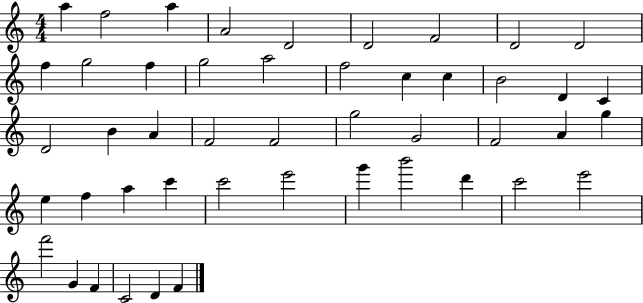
{
  \clef treble
  \numericTimeSignature
  \time 4/4
  \key c \major
  a''4 f''2 a''4 | a'2 d'2 | d'2 f'2 | d'2 d'2 | \break f''4 g''2 f''4 | g''2 a''2 | f''2 c''4 c''4 | b'2 d'4 c'4 | \break d'2 b'4 a'4 | f'2 f'2 | g''2 g'2 | f'2 a'4 g''4 | \break e''4 f''4 a''4 c'''4 | c'''2 e'''2 | g'''4 b'''2 d'''4 | c'''2 e'''2 | \break f'''2 g'4 f'4 | c'2 d'4 f'4 | \bar "|."
}